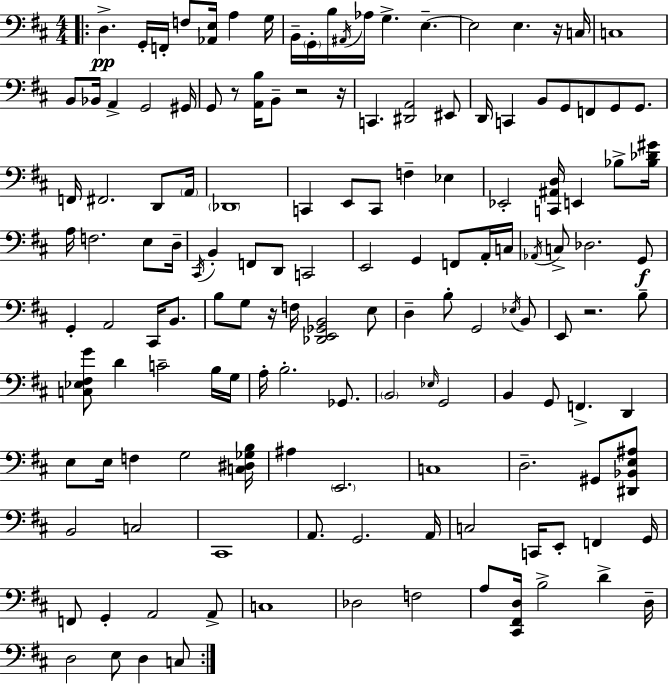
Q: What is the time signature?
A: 4/4